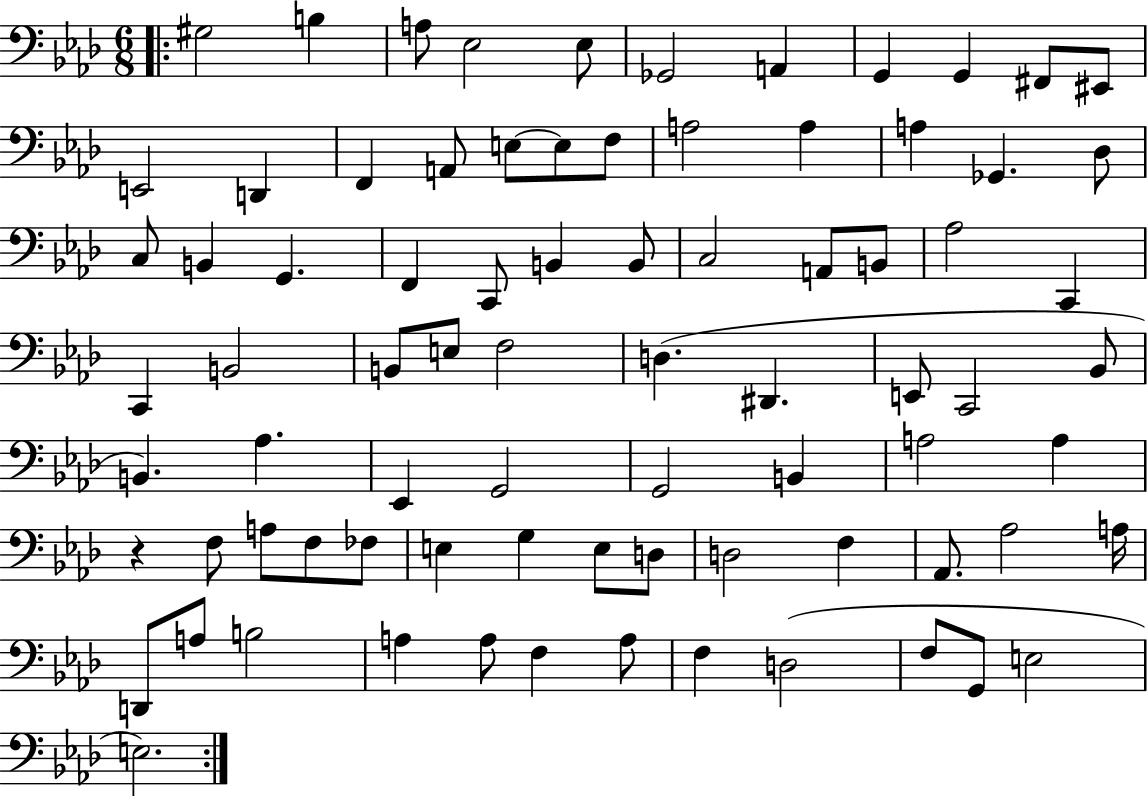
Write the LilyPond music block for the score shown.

{
  \clef bass
  \numericTimeSignature
  \time 6/8
  \key aes \major
  \repeat volta 2 { \bar ".|:" gis2 b4 | a8 ees2 ees8 | ges,2 a,4 | g,4 g,4 fis,8 eis,8 | \break e,2 d,4 | f,4 a,8 e8~ e8 f8 | a2 a4 | a4 ges,4. des8 | \break c8 b,4 g,4. | f,4 c,8 b,4 b,8 | c2 a,8 b,8 | aes2 c,4 | \break c,4 b,2 | b,8 e8 f2 | d4.( dis,4. | e,8 c,2 bes,8 | \break b,4.) aes4. | ees,4 g,2 | g,2 b,4 | a2 a4 | \break r4 f8 a8 f8 fes8 | e4 g4 e8 d8 | d2 f4 | aes,8. aes2 a16 | \break d,8 a8 b2 | a4 a8 f4 a8 | f4 d2( | f8 g,8 e2 | \break e2.) | }
}